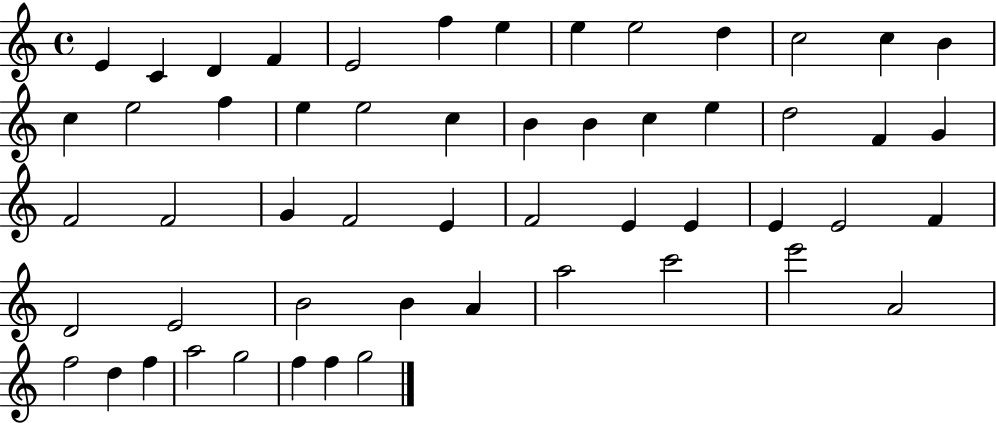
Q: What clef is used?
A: treble